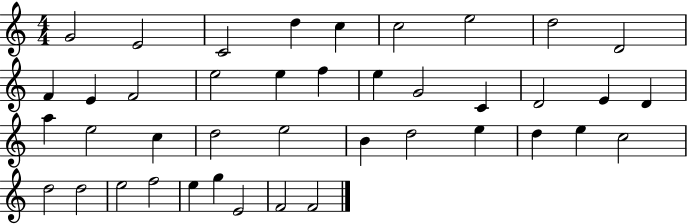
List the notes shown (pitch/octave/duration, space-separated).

G4/h E4/h C4/h D5/q C5/q C5/h E5/h D5/h D4/h F4/q E4/q F4/h E5/h E5/q F5/q E5/q G4/h C4/q D4/h E4/q D4/q A5/q E5/h C5/q D5/h E5/h B4/q D5/h E5/q D5/q E5/q C5/h D5/h D5/h E5/h F5/h E5/q G5/q E4/h F4/h F4/h